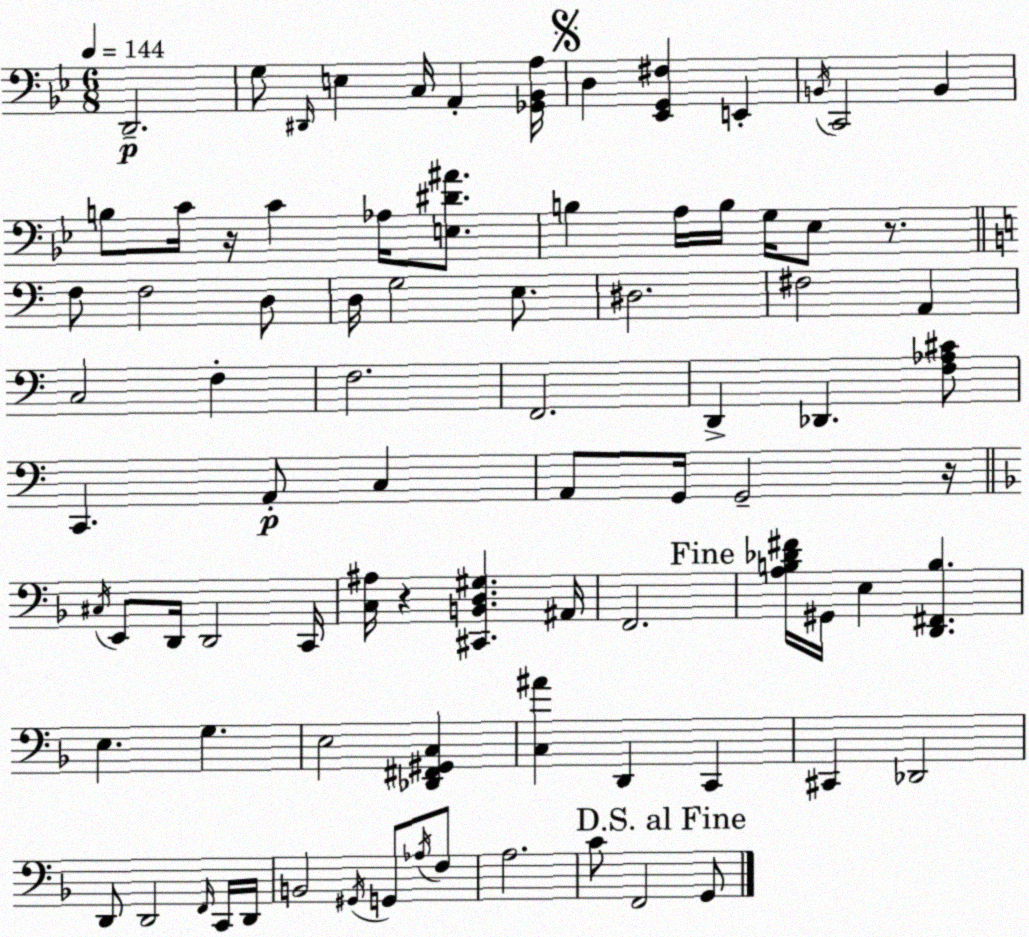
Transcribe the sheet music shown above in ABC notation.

X:1
T:
M:6/8
L:1/8
Q:1/4=144
K:Bb clef=bass
!p!!tenuto!D,,6 | G, {^D,,/2} =E,2 C,/2 .A,,2 [_G,,B,,A,]/2 !segno!| D,2 [E,,G,,^F,]2 .=E,,2 | {/=B,,/2} C,,4 =B,,2 |
=B, C/2 z/2 C2 _A,/2 [=E,^D^A]3/2 | =B,2 A,/2 =B,/2 G,/2 E, z3/2 ||
K:C clef=bass
F, F,4 D, | D,/2 G,4 E,3/2 | ^D,6 | ^F,4 A,,2 |
C,4 .F,2 | F,6 | F,,6 | !accent!D,,2 _D,,3 [F,_A,^C] |
C,,3 !p!.A,, C,2 | A,, G,,/2 !tenuto!G,,4 z/2 ||
K:Dm clef=bass
{/^C,/2} E,, D,,/2 D,,4 =C,,/2 | [C,^A,]/2 z2 [^C,,=B,,D,^G,]3 ^A,,/2 | F,,6 "^Fine"| [A,=B,_D^F]/2 ^G,,/2 E,2 [=D,,^F,,=B,]3 |
E,3 G,3 | E,4 [_D,,^F,,^G,,C,]2 | [C,^A]2 D,,2 C,,2 | ^C,,2 _D,,4 |
D,, D,,4 {F,,/2} C,,/2 D,,/2 | =B,,4 {/^G,,/2} =G,, {/_A,/2} F, | A,6 | C F,,4 G,, "^D.S. al Fine"|]